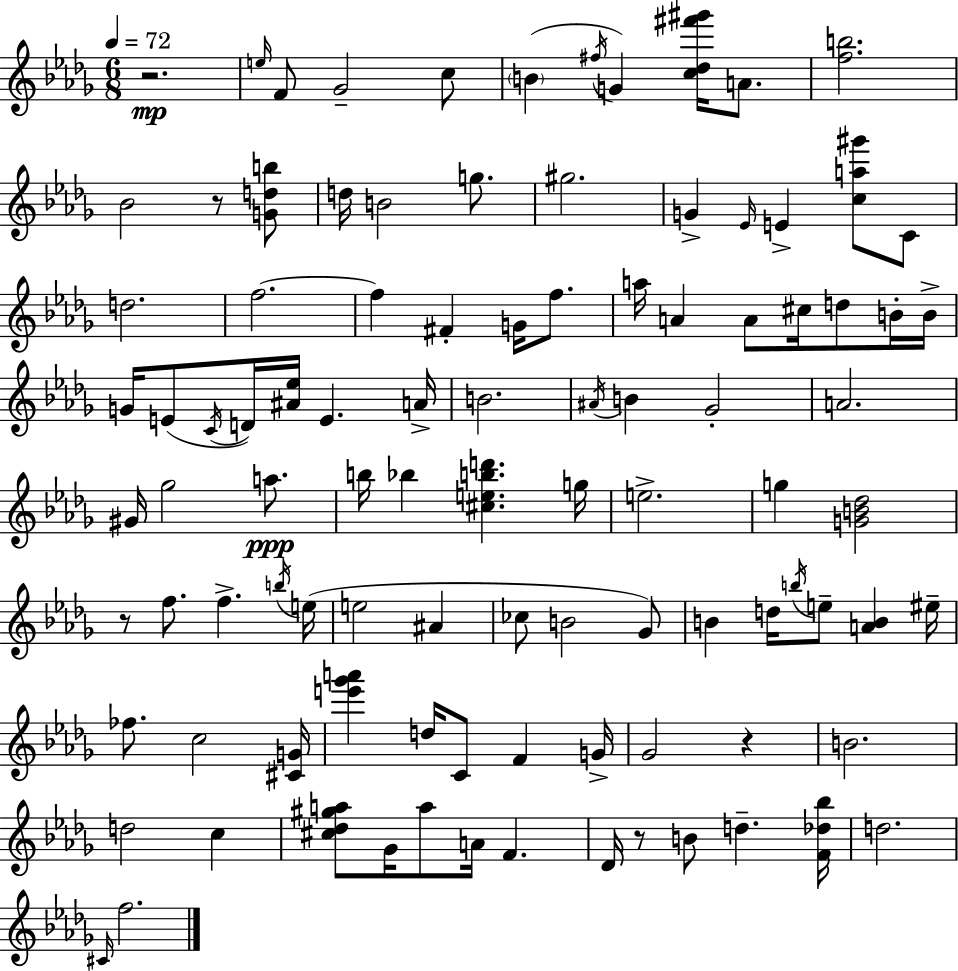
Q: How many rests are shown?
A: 5